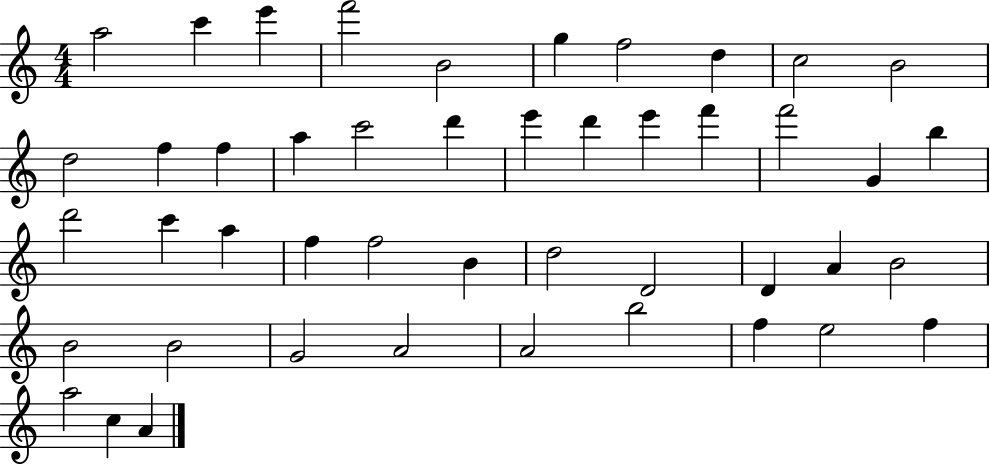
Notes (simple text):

A5/h C6/q E6/q F6/h B4/h G5/q F5/h D5/q C5/h B4/h D5/h F5/q F5/q A5/q C6/h D6/q E6/q D6/q E6/q F6/q F6/h G4/q B5/q D6/h C6/q A5/q F5/q F5/h B4/q D5/h D4/h D4/q A4/q B4/h B4/h B4/h G4/h A4/h A4/h B5/h F5/q E5/h F5/q A5/h C5/q A4/q